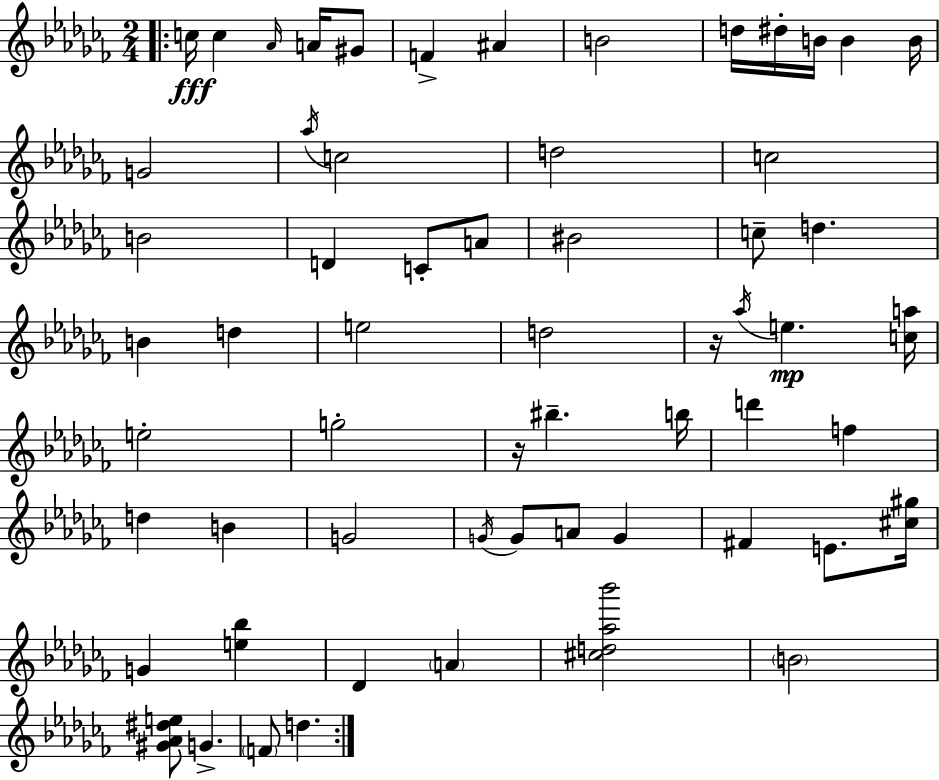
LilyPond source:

{
  \clef treble
  \numericTimeSignature
  \time 2/4
  \key aes \minor
  \repeat volta 2 { \bar ".|:" c''16\fff c''4 \grace { aes'16 } a'16 gis'8 | f'4-> ais'4 | b'2 | d''16 dis''16-. b'16 b'4 b'16 | \break g'2 | \acciaccatura { aes''16 } c''2 | d''2 | c''2 | \break b'2 | d'4 c'8-. a'8 | bis'2 | c''8-- d''4. | \break b'4 d''4 | e''2 | d''2 | r16 \acciaccatura { aes''16 }\mp e''4. <c'' a''>16 | \break e''2-. | g''2-. | r16 bis''4.-- b''16 | d'''4 f''4 | \break d''4 b'4 | g'2 | \acciaccatura { g'16 } g'8 a'8 g'4 | fis'4 e'8. <cis'' gis''>16 | \break g'4 <e'' bes''>4 | des'4 \parenthesize a'4 | <cis'' d'' aes'' bes'''>2 | \parenthesize b'2 | \break <gis' aes' dis'' e''>8 g'4.-> | \parenthesize f'8 d''4. | }
}